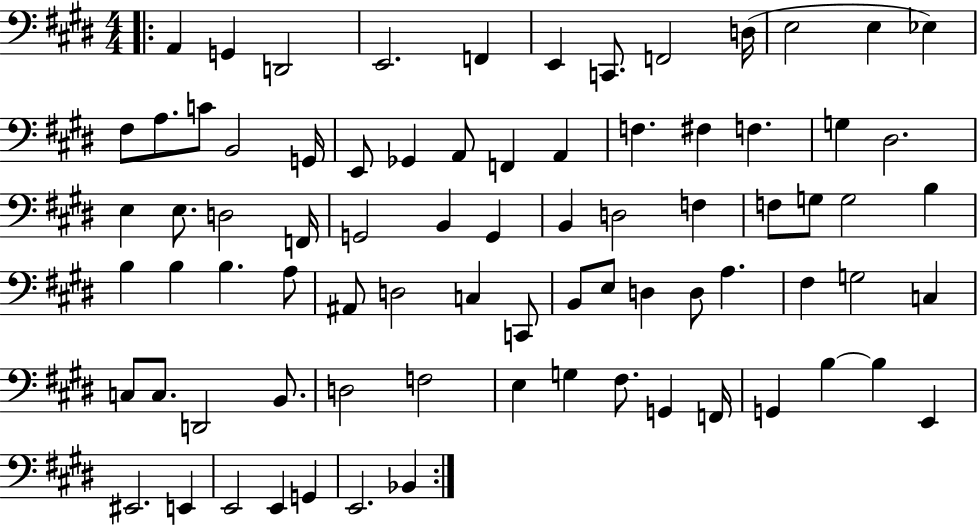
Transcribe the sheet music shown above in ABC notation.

X:1
T:
M:4/4
L:1/8
K:E clef=bass
|: A,,2 =G,,2 =D,,4 | E,,6 =F,,2 | E,,2 =C,,3/2 =F,,4 (=D,/2 | E,4 E,2 _E,2) |
F, A,3/2 =C B,,4 =G,,/2 | E,, _G,,2 A,, =F,,2 A,,2 | =F,3 ^F,2 =F,3 | =G,2 D,6 |
E,2 E,3/2 =D,4 =F,,/2 | =G,,4 B,,2 =G,,2 | B,,2 =D,4 =F,2 | =F, =G, =G,4 B,2 |
B,2 B,2 B,3 A, | ^A,, =D,4 =C,2 =C,, | B,, E, =D,2 =D, A,3 | F,2 =G,4 =C,2 |
=C, =C,3/2 =D,,4 B,,3/2 | =D,4 =F,4 | E,2 =G,2 F,3/2 =G,,2 =F,,/2 | =G,,2 B,2- B,2 E,,2 |
^E,,6 =E,,2 | E,,4 E,,2 =G,,2 | E,,6 _B,,2 :|